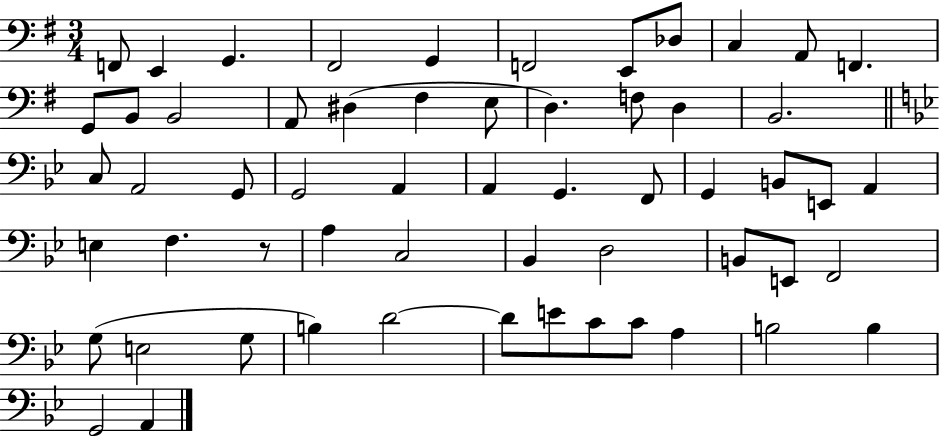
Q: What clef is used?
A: bass